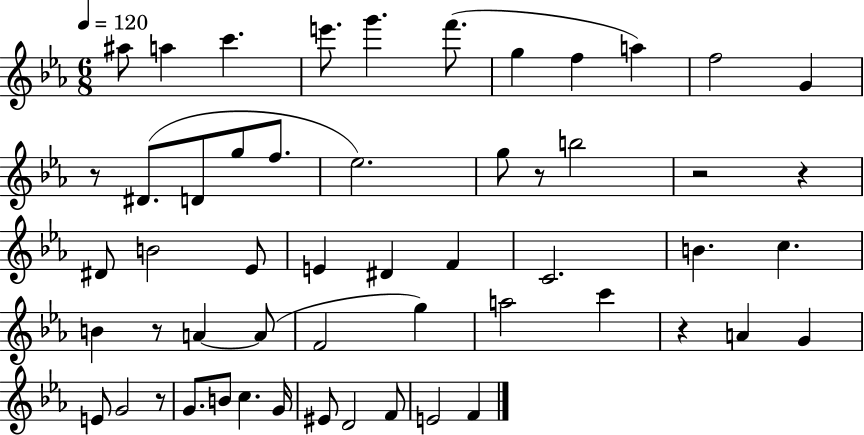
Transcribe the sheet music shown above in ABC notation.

X:1
T:
M:6/8
L:1/8
Q:1/4=120
K:Eb
^a =a2 c'3 | =e'3/2 g'3 (f'3/2 | g2 f2 =a2) | f4 G2 |
z (^D3/2 =D g f3/2 | e6) | g z =b4 | z4 z2 |
^D =B4 E | =E2 ^D2 F2 | C6 | =B3 c3 |
=B2 z =A2- (=A | F4 g2) | =a4 c'2 | z2 =A2 G2 |
=E G4 z | G3/2 =B c3 G/2 | ^E D4 F | =E4 F2 |]